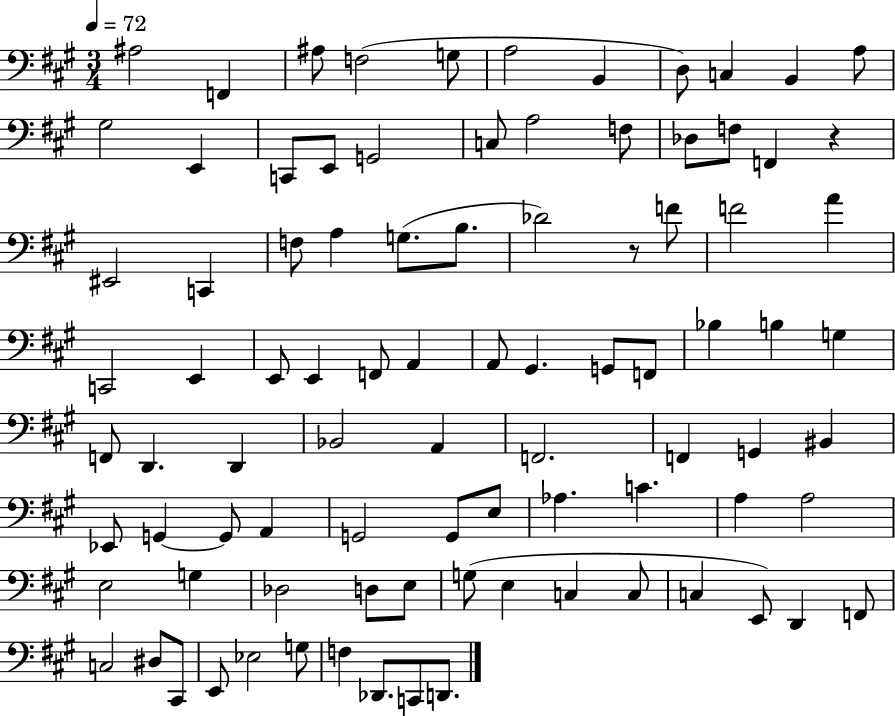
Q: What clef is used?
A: bass